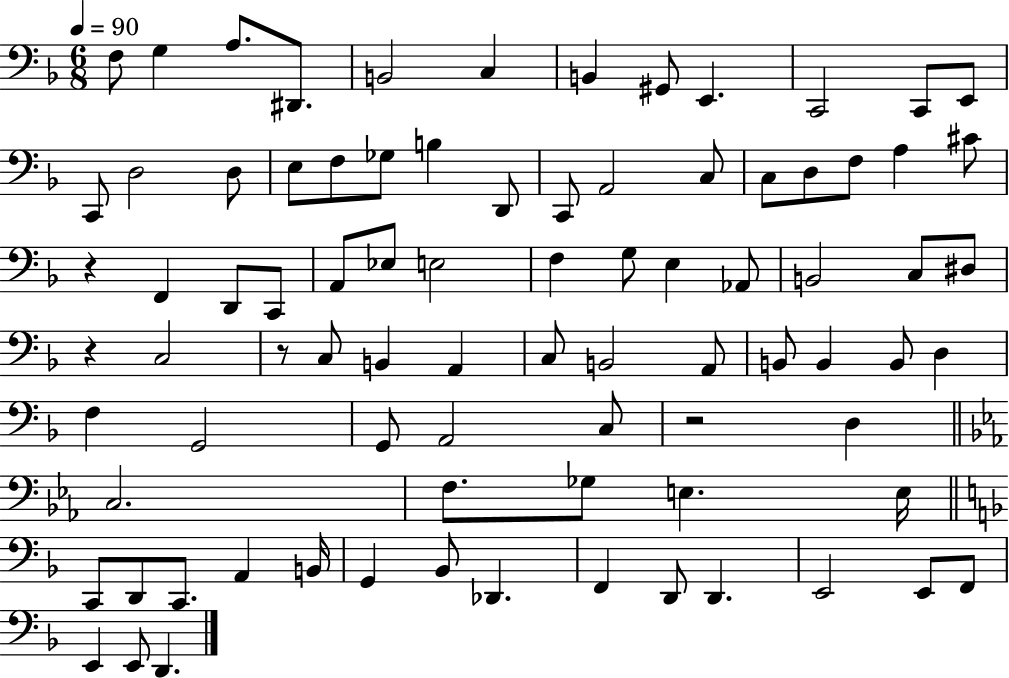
{
  \clef bass
  \numericTimeSignature
  \time 6/8
  \key f \major
  \tempo 4 = 90
  f8 g4 a8. dis,8. | b,2 c4 | b,4 gis,8 e,4. | c,2 c,8 e,8 | \break c,8 d2 d8 | e8 f8 ges8 b4 d,8 | c,8 a,2 c8 | c8 d8 f8 a4 cis'8 | \break r4 f,4 d,8 c,8 | a,8 ees8 e2 | f4 g8 e4 aes,8 | b,2 c8 dis8 | \break r4 c2 | r8 c8 b,4 a,4 | c8 b,2 a,8 | b,8 b,4 b,8 d4 | \break f4 g,2 | g,8 a,2 c8 | r2 d4 | \bar "||" \break \key c \minor c2. | f8. ges8 e4. e16 | \bar "||" \break \key f \major c,8 d,8 c,8. a,4 b,16 | g,4 bes,8 des,4. | f,4 d,8 d,4. | e,2 e,8 f,8 | \break e,4 e,8 d,4. | \bar "|."
}